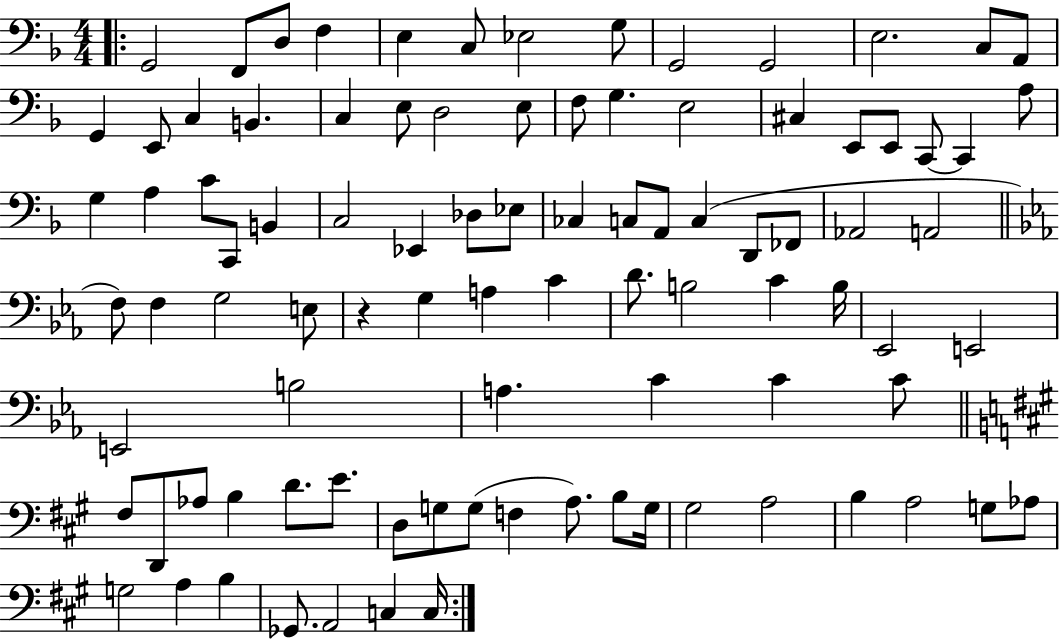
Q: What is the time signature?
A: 4/4